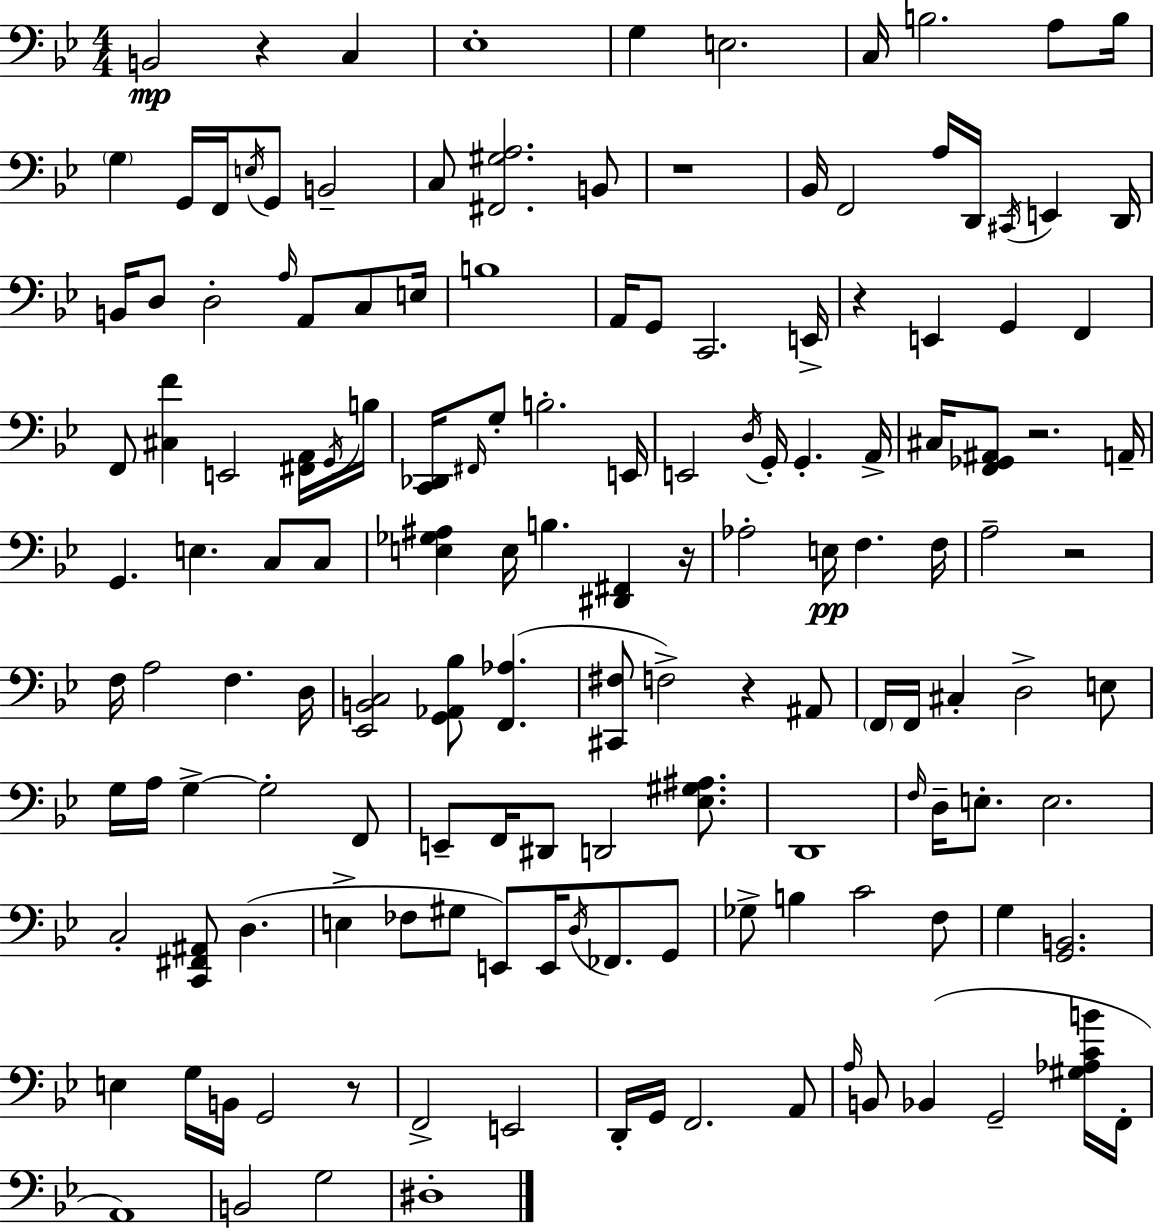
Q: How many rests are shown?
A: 8